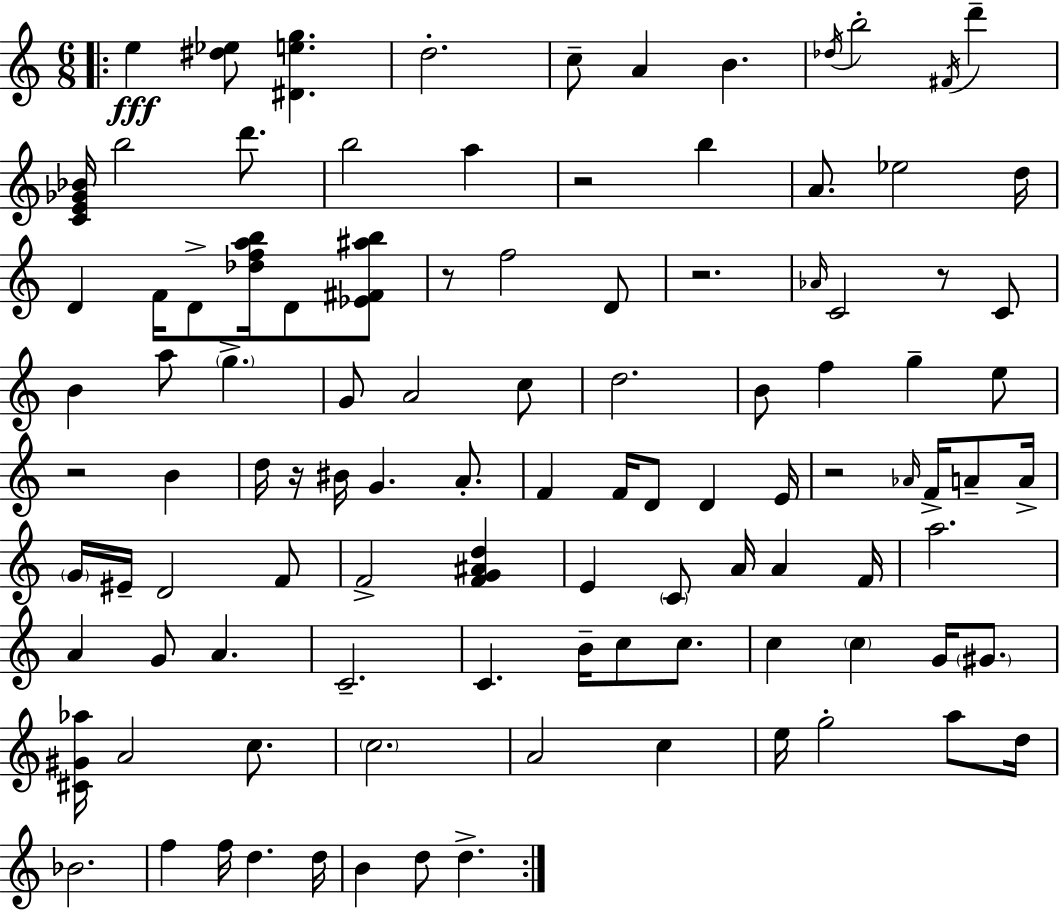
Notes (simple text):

E5/q [D#5,Eb5]/e [D#4,E5,G5]/q. D5/h. C5/e A4/q B4/q. {Db5/s} B5/h {F#4/s} D6/q [C4,E4,Gb4,Bb4]/s B5/h D6/e. B5/h A5/q R/h B5/q A4/e. Eb5/h D5/s D4/q F4/s D4/e [Db5,F5,A5,B5]/s D4/e [Eb4,F#4,A#5,B5]/e R/e F5/h D4/e R/h. {Ab4/s} C4/h R/e C4/e B4/q A5/e G5/q. G4/e A4/h C5/e D5/h. B4/e F5/q G5/q E5/e R/h B4/q D5/s R/s B#4/s G4/q. A4/e. F4/q F4/s D4/e D4/q E4/s R/h {Ab4/s} F4/s A4/e A4/s G4/s E#4/s D4/h F4/e F4/h [F4,G4,A#4,D5]/q E4/q C4/e A4/s A4/q F4/s A5/h. A4/q G4/e A4/q. C4/h. C4/q. B4/s C5/e C5/e. C5/q C5/q G4/s G#4/e. [C#4,G#4,Ab5]/s A4/h C5/e. C5/h. A4/h C5/q E5/s G5/h A5/e D5/s Bb4/h. F5/q F5/s D5/q. D5/s B4/q D5/e D5/q.